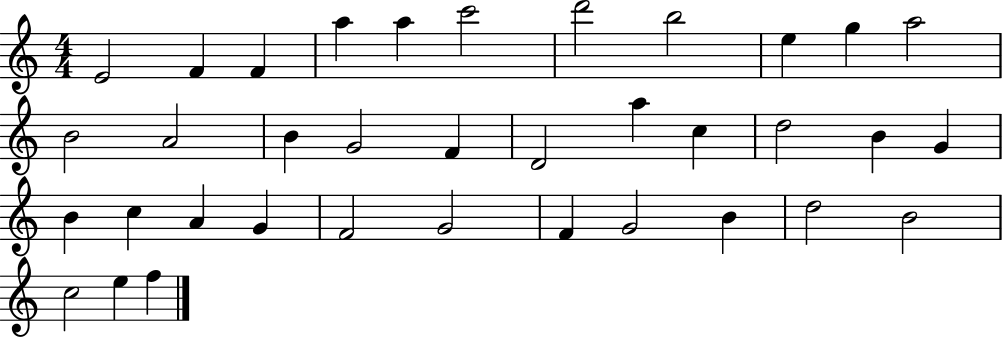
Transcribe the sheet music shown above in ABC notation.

X:1
T:
M:4/4
L:1/8
K:C
E4 F2 F2 | a2 a2 c'4 | d'4 b4 | e2 g2 a4 |
B4 A4 | B2 G4 F2 | D4 a2 c2 | d4 B2 G2 |
B2 c2 A2 G2 | F4 G4 | F2 G4 B2 | d4 B4 |
c4 e2 f2 |]